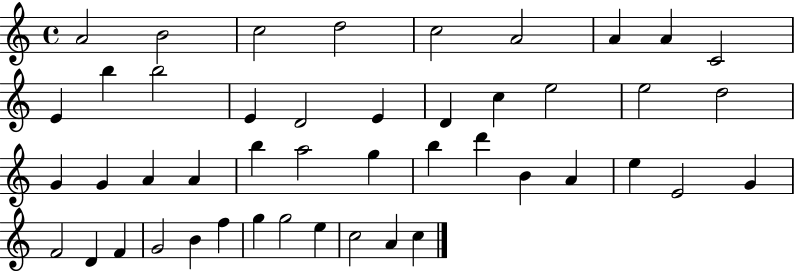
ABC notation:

X:1
T:
M:C
L:1/8
K:C
A4 B4 | c4 d4 | c4 A4 | A2 A2 C4 |
E2 b2 b4 | E2 D4 E2 | D2 c2 e4 | e4 d4 |
G2 G2 A2 A2 | b2 a4 g2 | b2 d'2 B2 A2 | e2 E4 G2 |
F4 D2 F2 | G4 B2 f2 | g2 g4 e2 | c4 A2 c2 |]